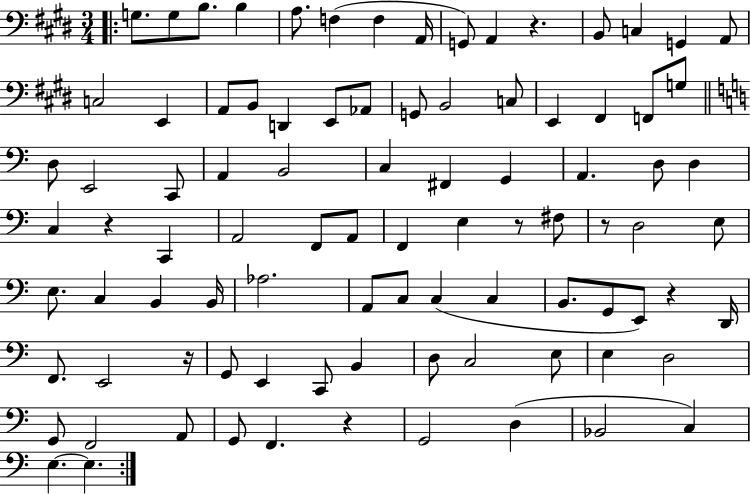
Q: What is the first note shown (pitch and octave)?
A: G3